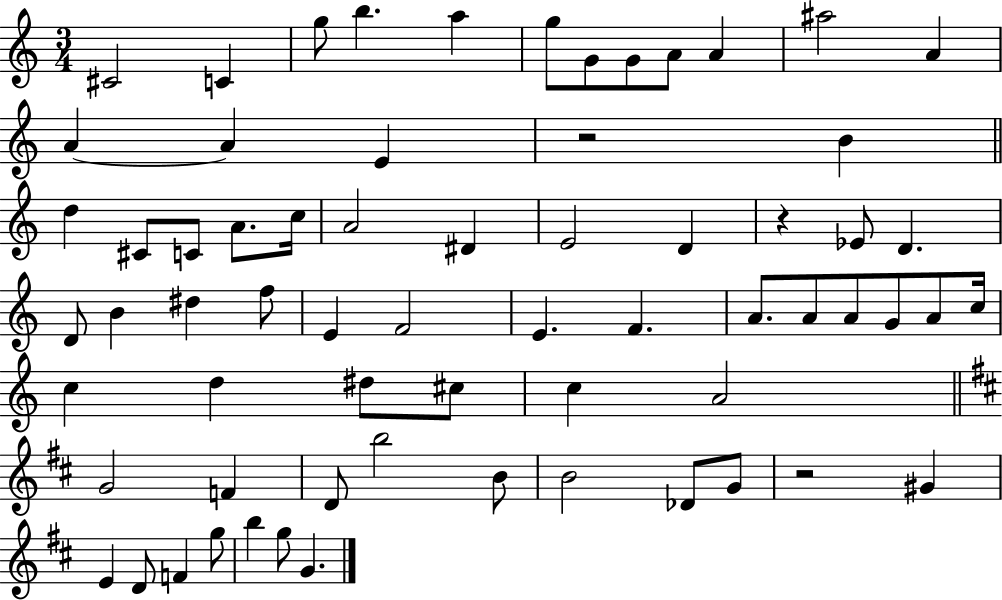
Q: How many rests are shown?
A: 3